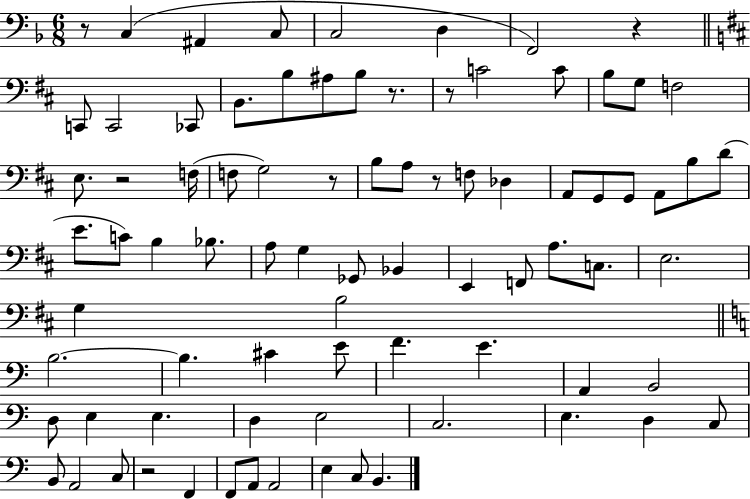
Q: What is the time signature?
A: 6/8